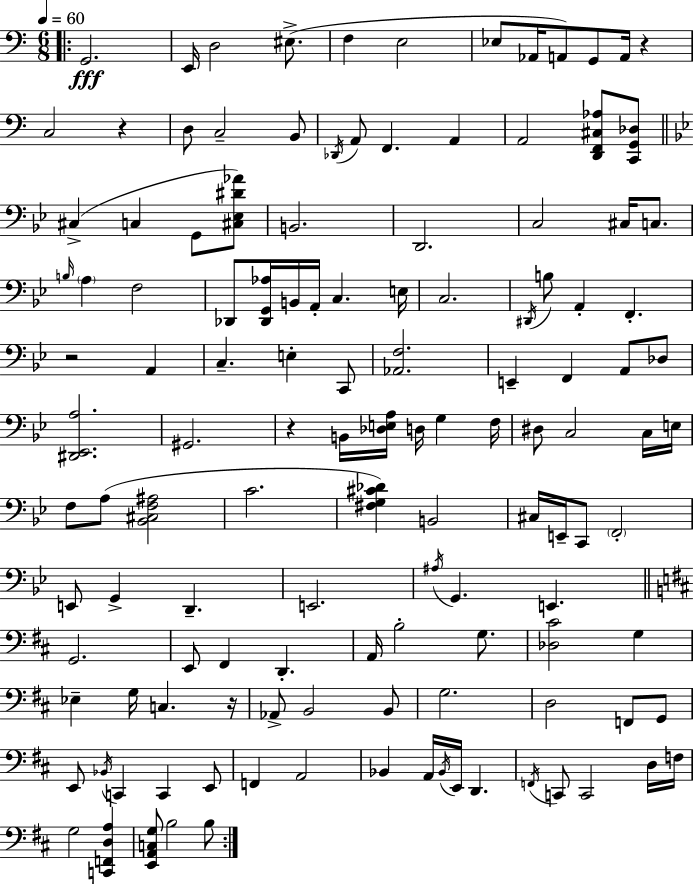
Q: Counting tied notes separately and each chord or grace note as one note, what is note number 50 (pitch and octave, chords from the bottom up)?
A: [Ab2,F3]